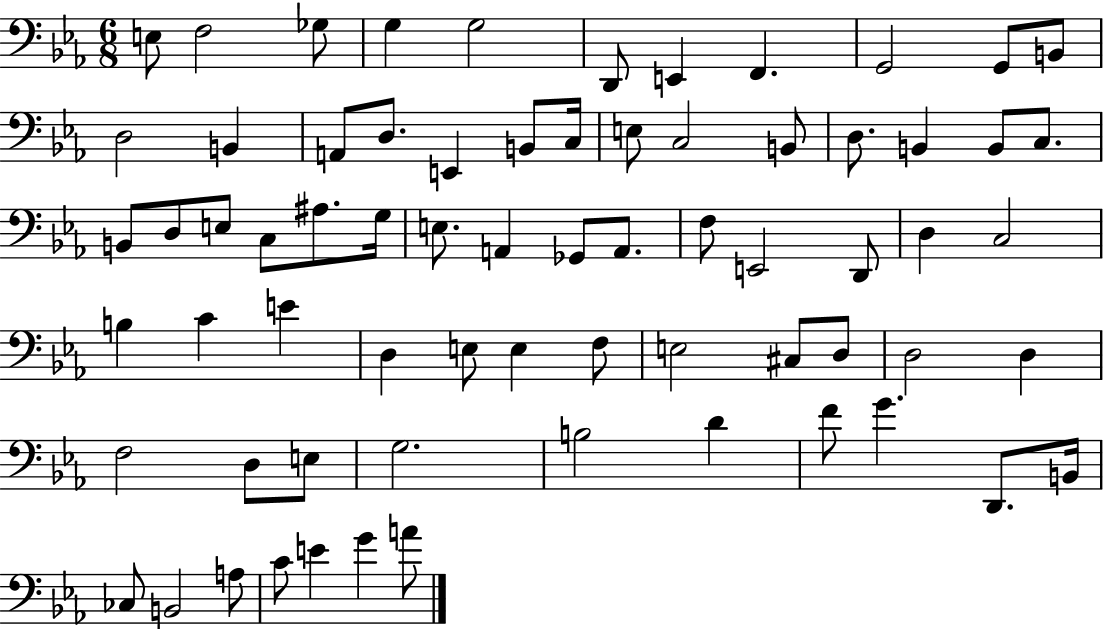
E3/e F3/h Gb3/e G3/q G3/h D2/e E2/q F2/q. G2/h G2/e B2/e D3/h B2/q A2/e D3/e. E2/q B2/e C3/s E3/e C3/h B2/e D3/e. B2/q B2/e C3/e. B2/e D3/e E3/e C3/e A#3/e. G3/s E3/e. A2/q Gb2/e A2/e. F3/e E2/h D2/e D3/q C3/h B3/q C4/q E4/q D3/q E3/e E3/q F3/e E3/h C#3/e D3/e D3/h D3/q F3/h D3/e E3/e G3/h. B3/h D4/q F4/e G4/q. D2/e. B2/s Cb3/e B2/h A3/e C4/e E4/q G4/q A4/e